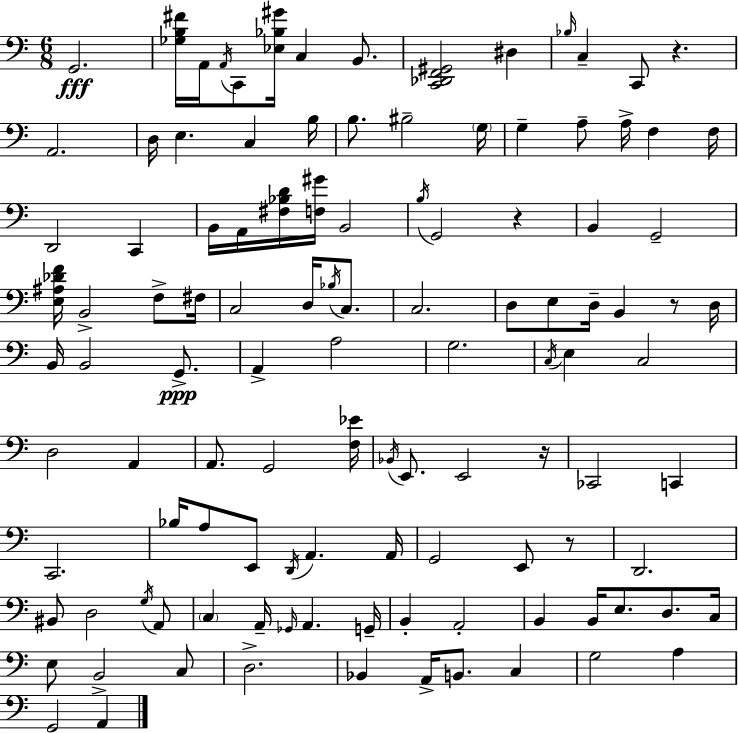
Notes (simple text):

G2/h. [Gb3,B3,F#4]/s A2/s {A2/s} C2/e [Eb3,Bb3,G#4]/s C3/q B2/e. [C2,Db2,F2,G#2]/h D#3/q {Bb3/s} C3/q C2/e R/q. A2/h. D3/s E3/q. C3/q B3/s B3/e. B#3/h G3/s G3/q A3/e A3/s F3/q F3/s D2/h C2/q B2/s A2/s [F#3,Bb3,D4]/s [F3,G#4]/s B2/h {B3/s} G2/h R/q B2/q G2/h [E3,A#3,Db4,F4]/s B2/h F3/e F#3/s C3/h D3/s {Bb3/s} C3/e. C3/h. D3/e E3/e D3/s B2/q R/e D3/s B2/s B2/h G2/e. A2/q A3/h G3/h. {C3/s} E3/q C3/h D3/h A2/q A2/e. G2/h [F3,Eb4]/s {Bb2/s} E2/e. E2/h R/s Cb2/h C2/q C2/h. Bb3/s A3/e E2/e {D2/s} A2/q. A2/s G2/h E2/e R/e D2/h. B#2/e D3/h {G3/s} A2/e C3/q A2/s {Gb2/s} A2/q. G2/s B2/q A2/h B2/q B2/s E3/e. D3/e. C3/s E3/e B2/h C3/e D3/h. Bb2/q A2/s B2/e. C3/q G3/h A3/q G2/h A2/q